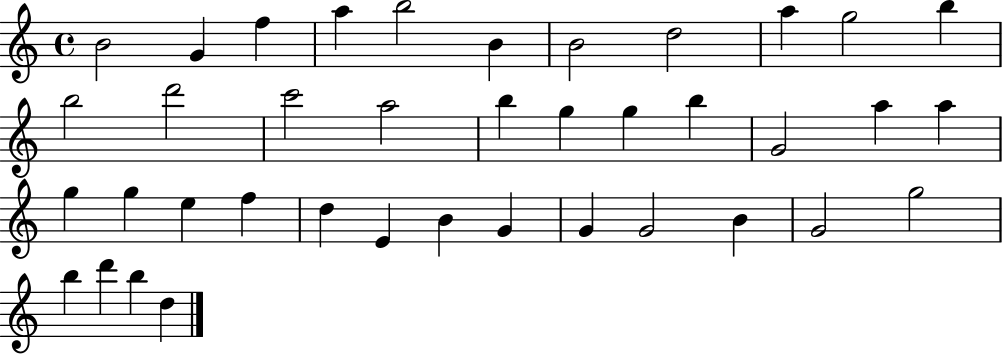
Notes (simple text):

B4/h G4/q F5/q A5/q B5/h B4/q B4/h D5/h A5/q G5/h B5/q B5/h D6/h C6/h A5/h B5/q G5/q G5/q B5/q G4/h A5/q A5/q G5/q G5/q E5/q F5/q D5/q E4/q B4/q G4/q G4/q G4/h B4/q G4/h G5/h B5/q D6/q B5/q D5/q